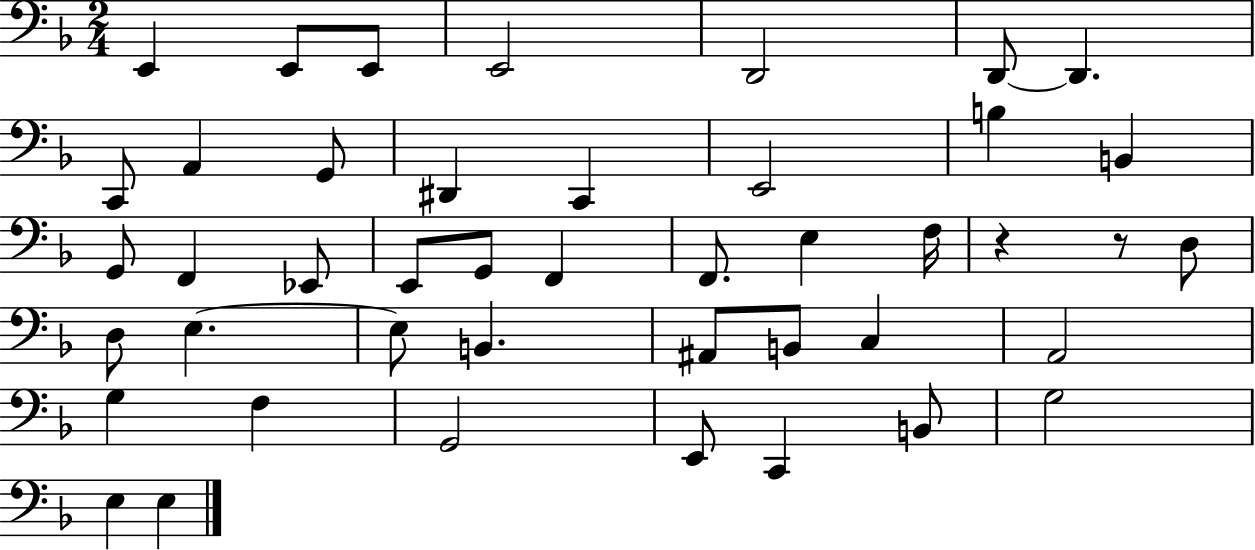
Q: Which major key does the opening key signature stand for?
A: F major